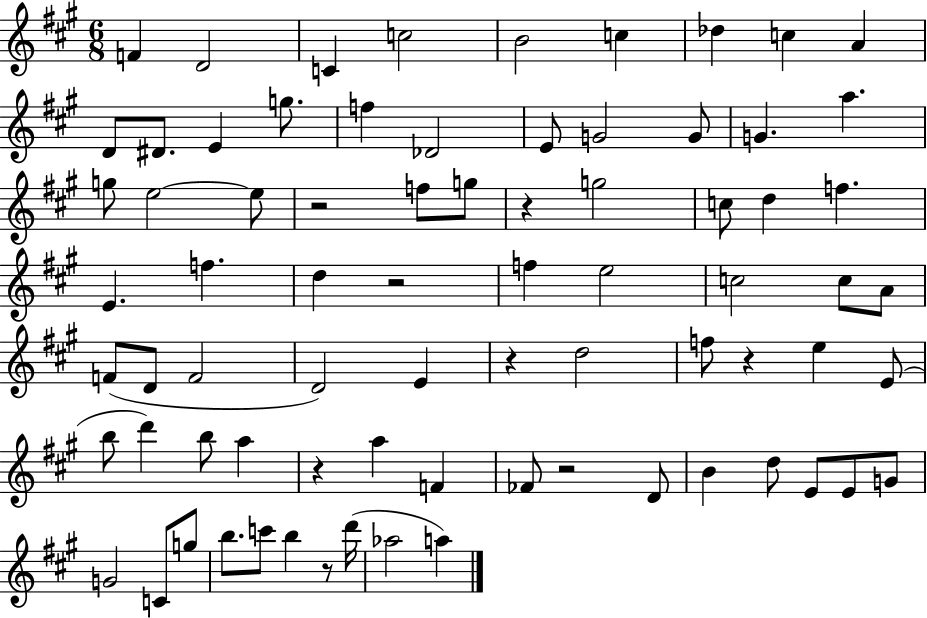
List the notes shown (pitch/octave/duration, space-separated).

F4/q D4/h C4/q C5/h B4/h C5/q Db5/q C5/q A4/q D4/e D#4/e. E4/q G5/e. F5/q Db4/h E4/e G4/h G4/e G4/q. A5/q. G5/e E5/h E5/e R/h F5/e G5/e R/q G5/h C5/e D5/q F5/q. E4/q. F5/q. D5/q R/h F5/q E5/h C5/h C5/e A4/e F4/e D4/e F4/h D4/h E4/q R/q D5/h F5/e R/q E5/q E4/e B5/e D6/q B5/e A5/q R/q A5/q F4/q Fb4/e R/h D4/e B4/q D5/e E4/e E4/e G4/e G4/h C4/e G5/e B5/e. C6/e B5/q R/e D6/s Ab5/h A5/q